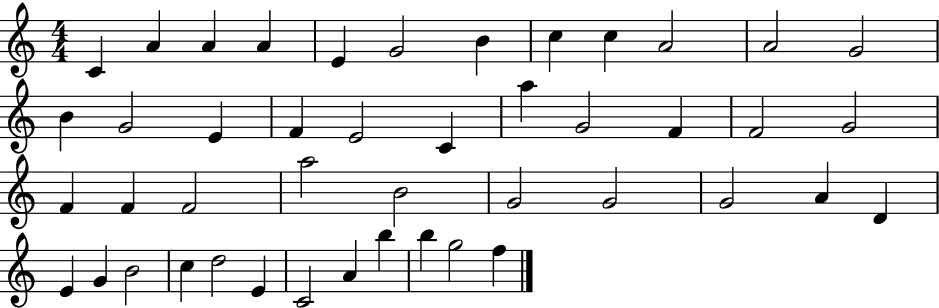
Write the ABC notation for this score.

X:1
T:
M:4/4
L:1/8
K:C
C2 A2 A2 A2 | E2 G4 B2 | c2 c2 A4 | A4 G4 |
B2 G4 E2 | F2 E4 C2 | a2 G4 F2 | F4 G4 |
F2 F2 F4 | a4 B4 | G4 G4 | G4 A2 D2 |
E2 G2 B4 | c2 d4 E2 | C4 A2 b2 | b2 g4 f2 |]